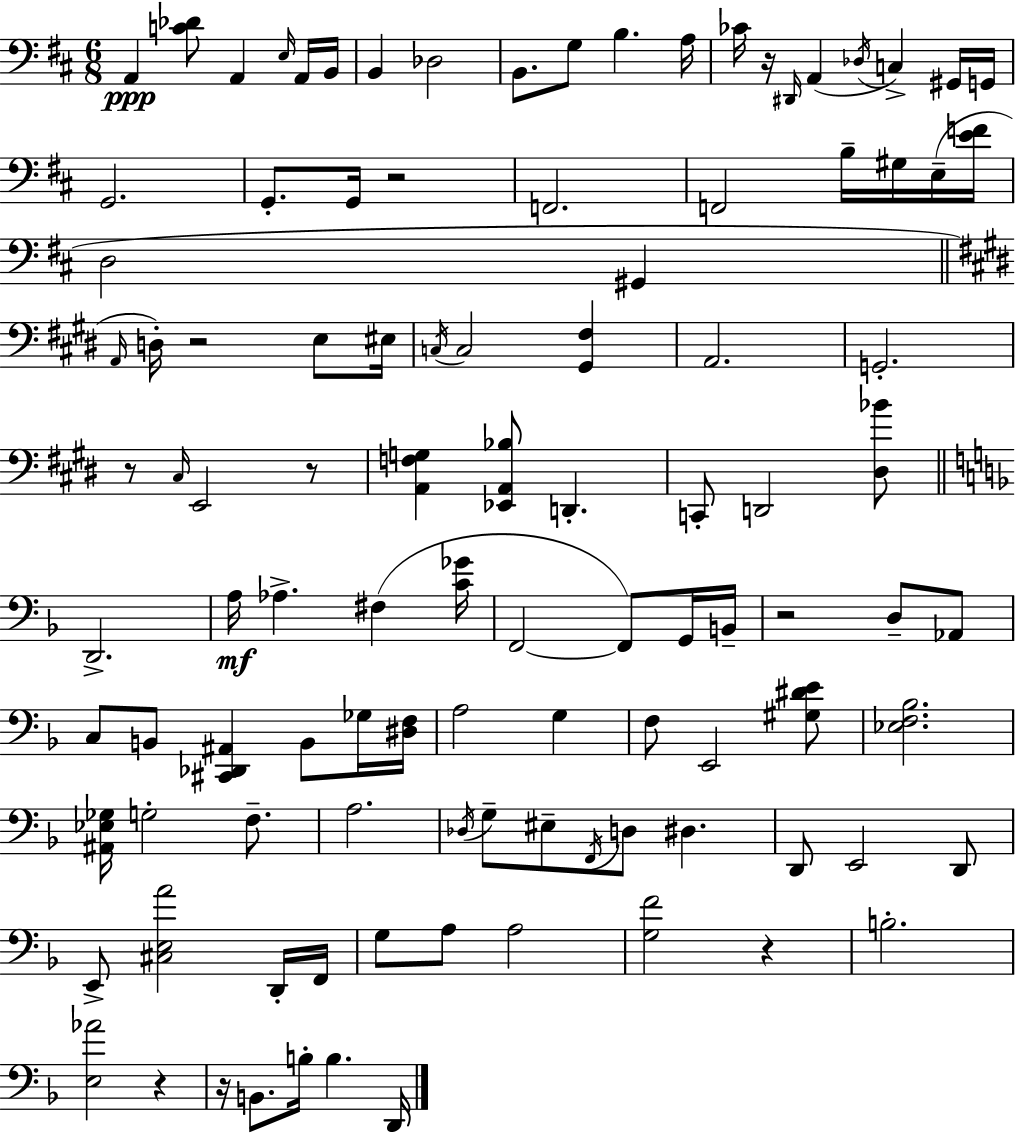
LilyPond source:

{
  \clef bass
  \numericTimeSignature
  \time 6/8
  \key d \major
  a,4\ppp <c' des'>8 a,4 \grace { e16 } a,16 b,16 | b,4 des2 | b,8. g8 b4. a16 | ces'16 r16 \grace { dis,16 } a,4( \acciaccatura { des16 } c4->) gis,16 g,16 | \break g,2. | g,8.-. g,16 r2 | f,2. | f,2 b16-- gis16 e16--( <e' f'>16 | \break d2 gis,4 | \bar "||" \break \key e \major \grace { a,16 } d16-.) r2 e8 eis16 | \acciaccatura { c16 } c2 <gis, fis>4 | a,2. | g,2.-. | \break r8 \grace { cis16 } e,2 r8 | <a, f g>4 <ees, a, bes>8 d,4.-. | c,8-. d,2 <dis bes'>8 | \bar "||" \break \key f \major d,2.-> | a16\mf aes4.-> fis4( <c' ges'>16 | f,2~ f,8) g,16 b,16-- | r2 d8-- aes,8 | \break c8 b,8 <cis, des, ais,>4 b,8 ges16 <dis f>16 | a2 g4 | f8 e,2 <gis dis' e'>8 | <ees f bes>2. | \break <ais, ees ges>16 g2-. f8.-- | a2. | \acciaccatura { des16 } g8-- eis8-- \acciaccatura { f,16 } d8 dis4. | d,8 e,2 d,8 | \break e,8-> <cis e a'>2 d,16-. f,16 | g8 a8 a2 | <g f'>2 r4 | b2.-. | \break <e aes'>2 r4 | r16 b,8. b16-. b4. d,16 | \bar "|."
}